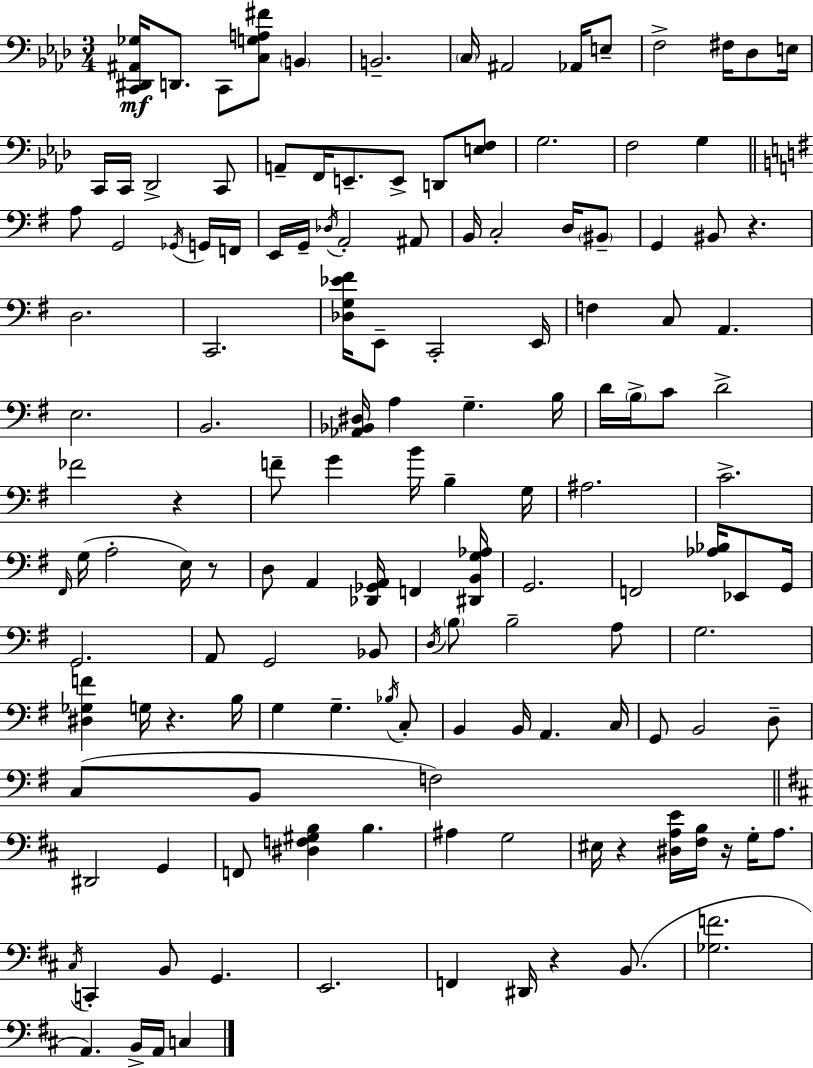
{
  \clef bass
  \numericTimeSignature
  \time 3/4
  \key aes \major
  <c, dis, ais, ges>16\mf d,8. c,8 <c g a fis'>8 \parenthesize b,4 | b,2.-- | \parenthesize c16 ais,2 aes,16 e8-- | f2-> fis16 des8 e16 | \break c,16 c,16 des,2-> c,8 | a,8-- f,16 e,8.-- e,8-> d,8 <e f>8 | g2. | f2 g4 | \break \bar "||" \break \key g \major a8 g,2 \acciaccatura { ges,16 } g,16 f,16 | e,16 g,16-- \acciaccatura { des16 } a,2-. ais,8 | b,16 c2-. d16 \parenthesize bis,8-- | g,4 bis,8 r4. | \break d2. | c,2. | <des g ees' fis'>16 e,8-- c,2-. e,16 | f4 c8 a,4. | \break e2. | b,2. | <aes, bes, dis>16 a4 g4.-- b16 | d'16 \parenthesize b16-> c'8 d'2-> | \break fes'2 r4 | f'8-- g'4 b'16 b4-- g16 | ais2. | c'2.-> | \break \grace { fis,16 }( g16 a2-. e16) r8 | d8 a,4 <des, ges, a,>16 f,4 <dis, b, g aes>16 | g,2. | f,2 <aes bes>16 ees,8 g,16 | \break g,2. | a,8 g,2 bes,8 | \acciaccatura { d16 } \parenthesize b8 b2-- a8 | g2. | \break <dis ges f'>4 g16 r4. b16 | g4 g4.-- \acciaccatura { bes16 } c8-. | b,4 b,16 a,4. c16 | g,8 b,2 d8-- | \break c8( b,8 f2) | \bar "||" \break \key d \major dis,2 g,4 | f,8 <dis f gis b>4 b4. | ais4 g2 | eis16 r4 <dis a e'>16 <fis b>16 r16 g16-. a8. | \break \acciaccatura { cis16 } c,4-. b,8 g,4. | e,2. | f,4 dis,16 r4 b,8.( | <ges f'>2. | \break a,4.) b,16-> a,16 c4 | \bar "|."
}